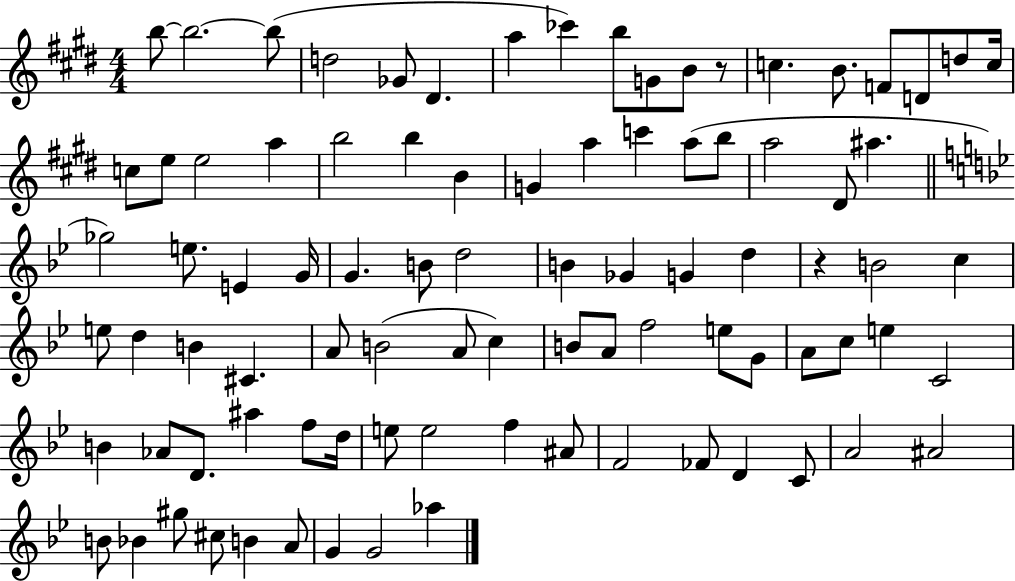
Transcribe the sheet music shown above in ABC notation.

X:1
T:
M:4/4
L:1/8
K:E
b- b6- (b | =d4 _G ^D3 | a2 _c'2) b =G B z | =c3 B3/2 =F =D =d =c/2 |
=c e e4 a2 | b4 b2 B2 | =G2 a2 =c'2 (a b | a4 D ^a3 ||
K:Bb
_g4) =e3/2 =E2 =G/2 | G3 =B d4 | =B2 _G2 =G2 d2 | z2 =B4 c2 |
=e d2 =B2 ^C3 | A (=B4 A c2) | =B A f4 =e G | A c =e2 C4 |
=B2 _A D3/2 ^a2 f d/2 | =e =e4 f2 ^A | F4 _F D2 C | A4 ^A4 |
=B _B2 ^g ^c =B2 A | G2 G4 _a2 |]